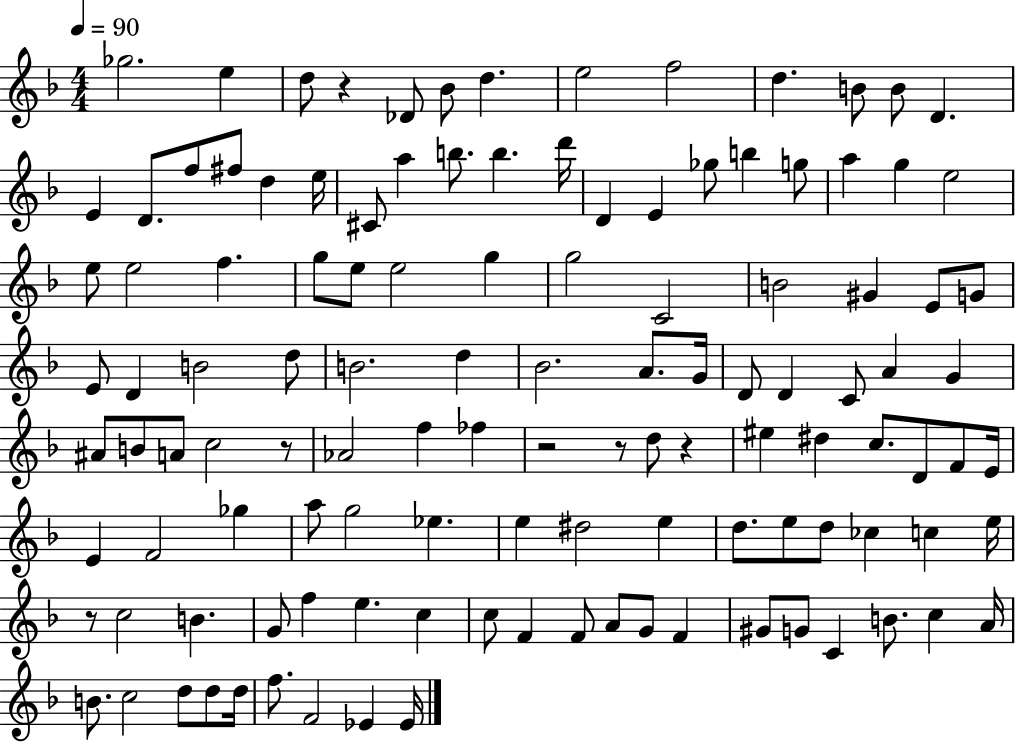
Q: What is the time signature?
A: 4/4